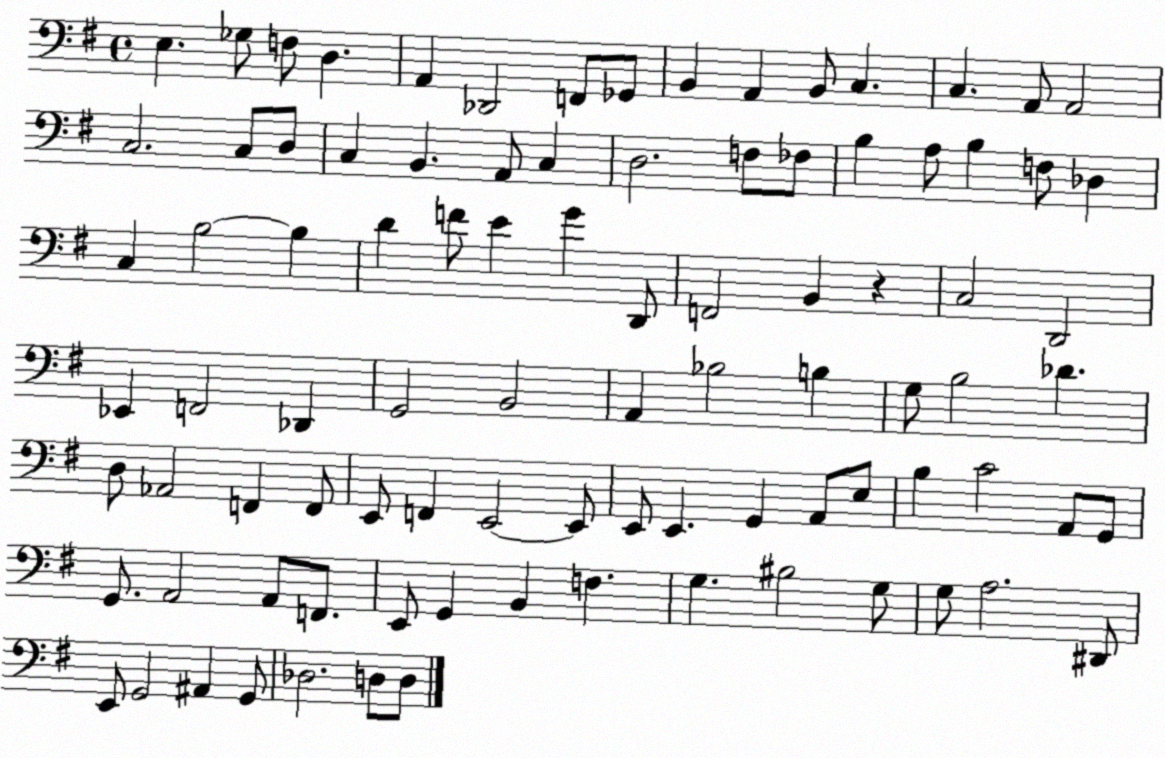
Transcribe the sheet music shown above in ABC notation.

X:1
T:
M:C
L:1/8
K:G clef=bass
E,3 _G, =F, D,3 | A,,2 _D,,4 =F,, _G,, | B,,2 A,,2 B,, C,3 | C,3 A,, A,,4 |
C,6 C, D, | C,2 B,,3 A,, C,2 | D,6 =F, _F, | B,2 A, B,2 =F, _D,2 |
C,2 B,4- B,2 | D2 =F E2 G2 D,, | =F,,4 B,,2 z2 | C,4 D,,4 |
_E,,2 =F,,4 _D,,2 | G,,4 B,,4 | A,,2 _B,4 =B,2 | G, B,4 _D3 |
D, _A,,4 =F,,2 =F,, | E,, =F,,2 E,,4- E,, | E,, E,,3 G,,2 A,, E, | B,2 C4 A,, G,, |
G,,3/2 A,,4 A,, =F,,3/2 | E,, G,,2 B,,2 =F,3 | G,3 ^B,4 G, | G, A,6 ^D,, |
E,, G,,4 ^A,,2 G,, | _D,6 =D, =D, |]